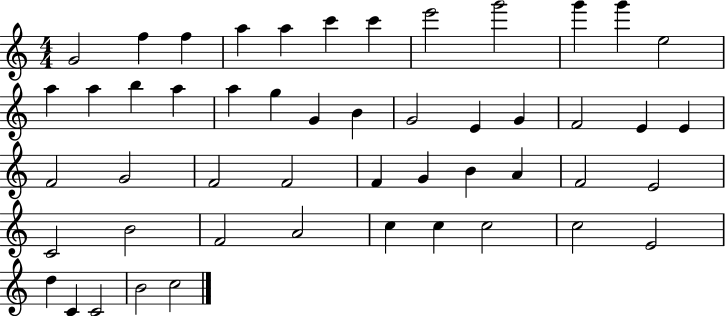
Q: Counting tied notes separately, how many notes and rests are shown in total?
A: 50